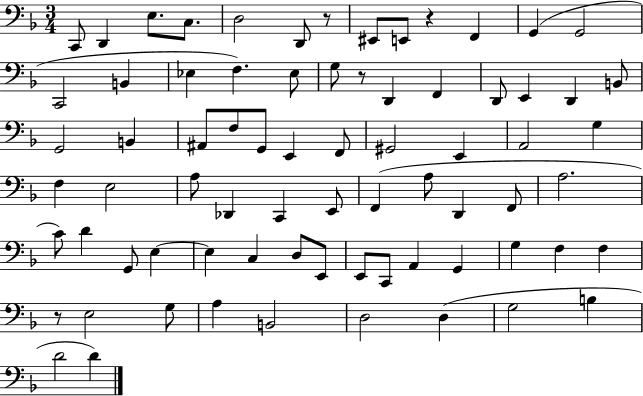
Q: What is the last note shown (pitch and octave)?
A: D4